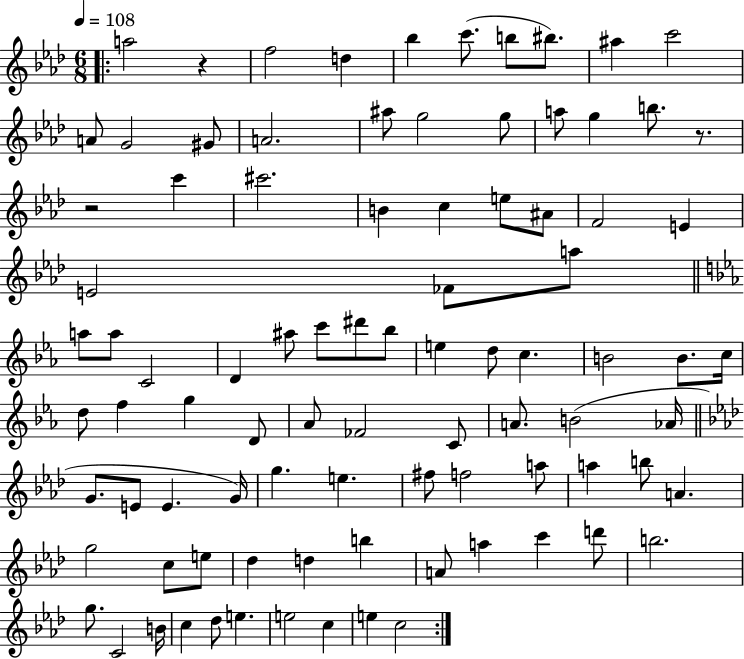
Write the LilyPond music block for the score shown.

{
  \clef treble
  \numericTimeSignature
  \time 6/8
  \key aes \major
  \tempo 4 = 108
  \repeat volta 2 { \bar ".|:" a''2 r4 | f''2 d''4 | bes''4 c'''8.( b''8 bis''8.) | ais''4 c'''2 | \break a'8 g'2 gis'8 | a'2. | ais''8 g''2 g''8 | a''8 g''4 b''8. r8. | \break r2 c'''4 | cis'''2. | b'4 c''4 e''8 ais'8 | f'2 e'4 | \break e'2 fes'8 a''8 | \bar "||" \break \key c \minor a''8 a''8 c'2 | d'4 ais''8 c'''8 dis'''8 bes''8 | e''4 d''8 c''4. | b'2 b'8. c''16 | \break d''8 f''4 g''4 d'8 | aes'8 fes'2 c'8 | a'8. b'2( aes'16 | \bar "||" \break \key aes \major g'8. e'8 e'4. g'16) | g''4. e''4. | fis''8 f''2 a''8 | a''4 b''8 a'4. | \break g''2 c''8 e''8 | des''4 d''4 b''4 | a'8 a''4 c'''4 d'''8 | b''2. | \break g''8. c'2 b'16 | c''4 des''8 e''4. | e''2 c''4 | e''4 c''2 | \break }
}